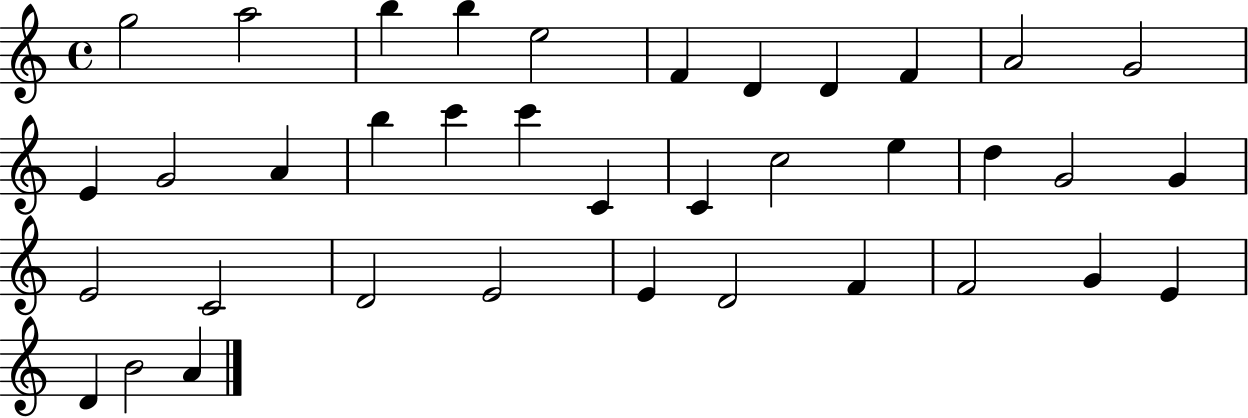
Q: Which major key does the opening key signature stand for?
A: C major